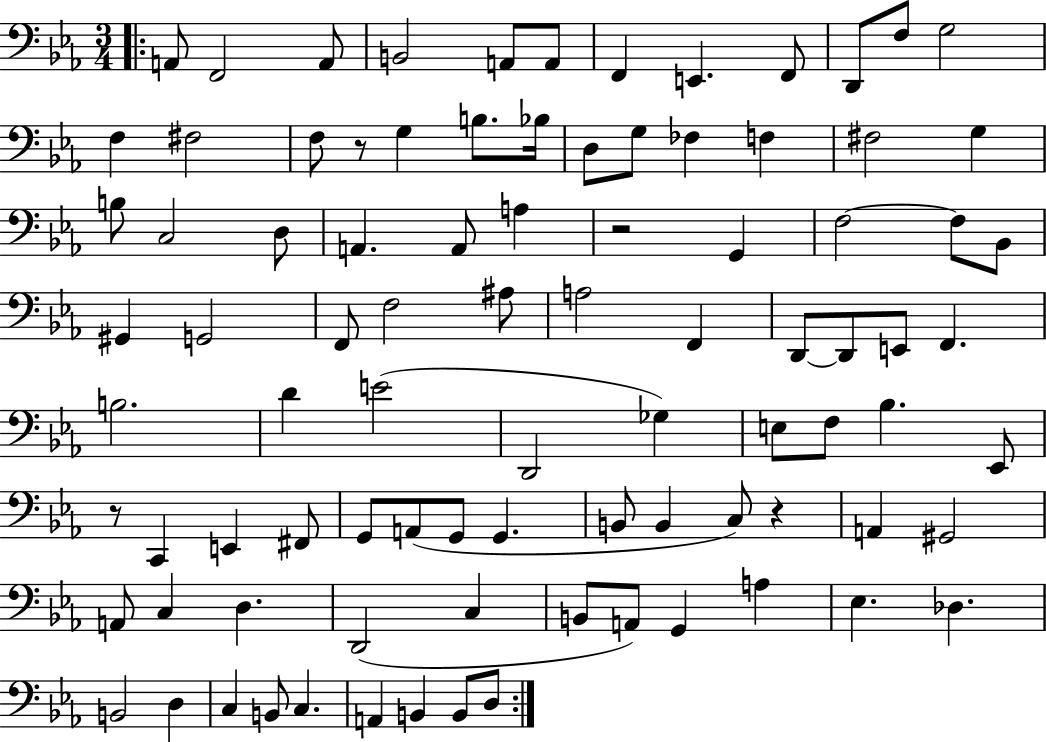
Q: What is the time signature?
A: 3/4